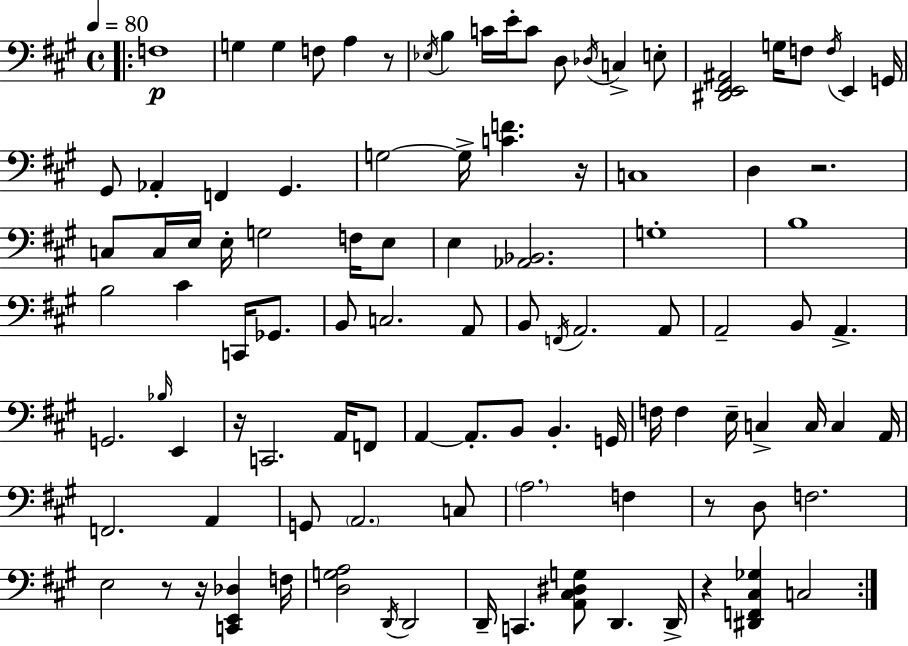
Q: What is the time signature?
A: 4/4